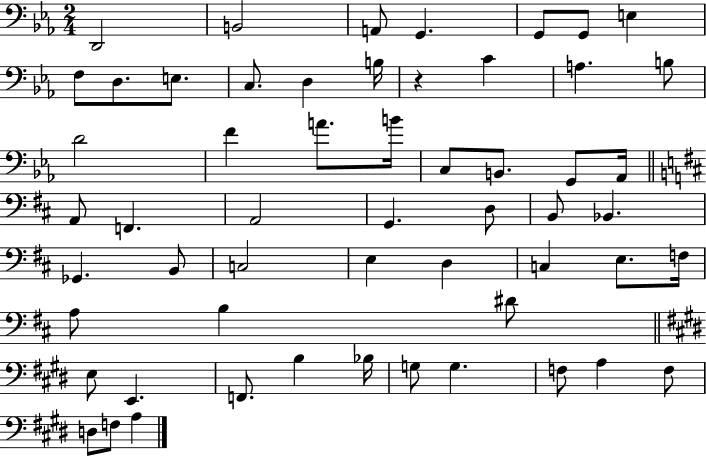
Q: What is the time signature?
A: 2/4